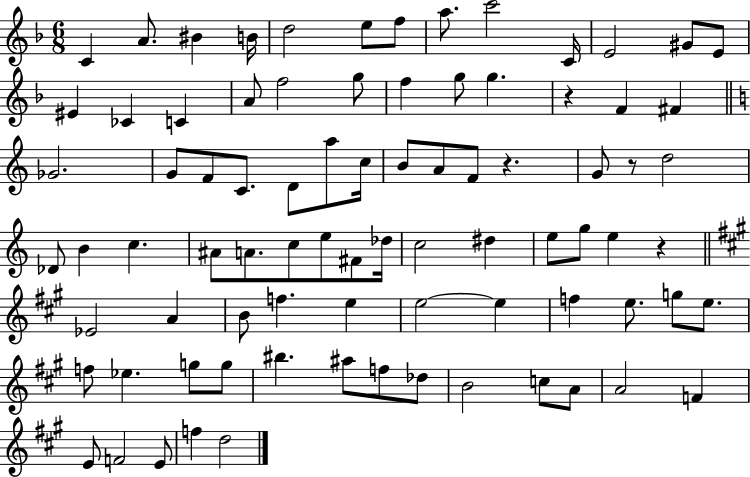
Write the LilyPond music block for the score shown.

{
  \clef treble
  \numericTimeSignature
  \time 6/8
  \key f \major
  c'4 a'8. bis'4 b'16 | d''2 e''8 f''8 | a''8. c'''2 c'16 | e'2 gis'8 e'8 | \break eis'4 ces'4 c'4 | a'8 f''2 g''8 | f''4 g''8 g''4. | r4 f'4 fis'4 | \break \bar "||" \break \key c \major ges'2. | g'8 f'8 c'8. d'8 a''8 c''16 | b'8 a'8 f'8 r4. | g'8 r8 d''2 | \break des'8 b'4 c''4. | ais'8 a'8. c''8 e''8 fis'8 des''16 | c''2 dis''4 | e''8 g''8 e''4 r4 | \break \bar "||" \break \key a \major ees'2 a'4 | b'8 f''4. e''4 | e''2~ e''4 | f''4 e''8. g''8 e''8. | \break f''8 ees''4. g''8 g''8 | bis''4. ais''8 f''8 des''8 | b'2 c''8 a'8 | a'2 f'4 | \break e'8 f'2 e'8 | f''4 d''2 | \bar "|."
}